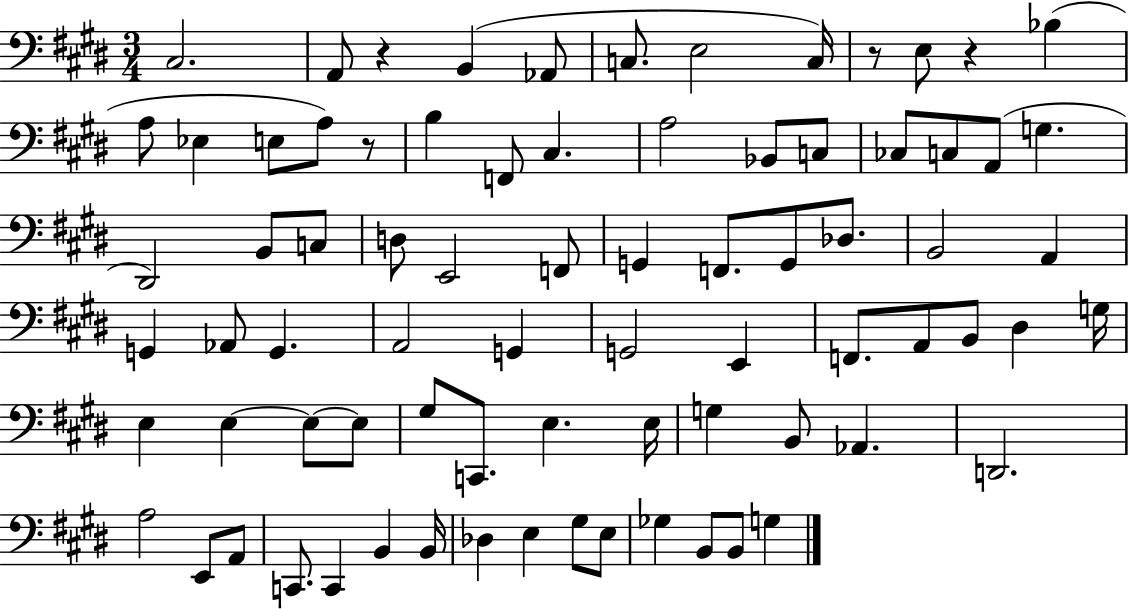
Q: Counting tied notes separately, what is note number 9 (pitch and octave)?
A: Bb3